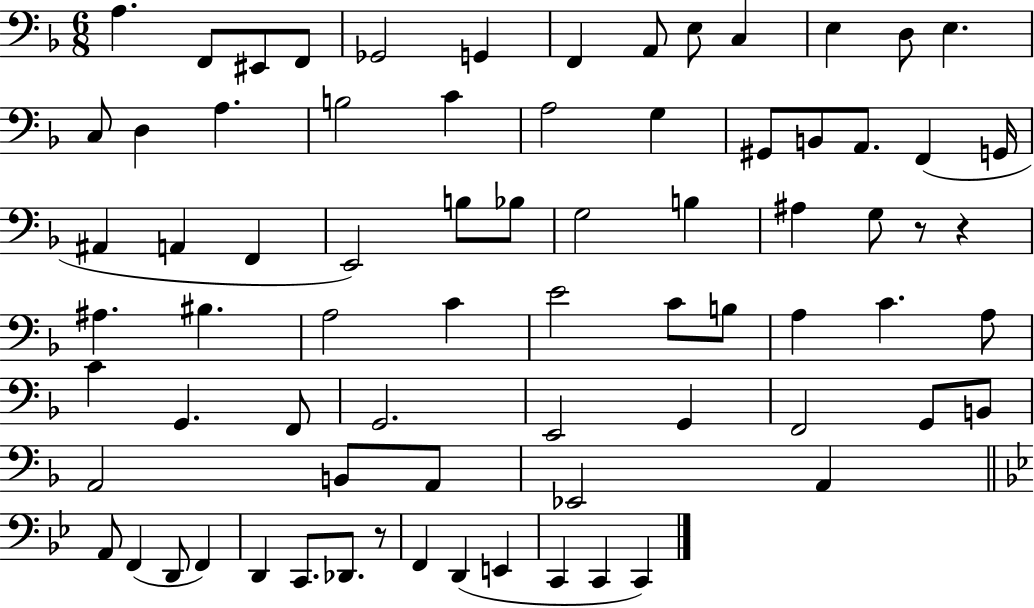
A3/q. F2/e E#2/e F2/e Gb2/h G2/q F2/q A2/e E3/e C3/q E3/q D3/e E3/q. C3/e D3/q A3/q. B3/h C4/q A3/h G3/q G#2/e B2/e A2/e. F2/q G2/s A#2/q A2/q F2/q E2/h B3/e Bb3/e G3/h B3/q A#3/q G3/e R/e R/q A#3/q. B#3/q. A3/h C4/q E4/h C4/e B3/e A3/q C4/q. A3/e C4/q G2/q. F2/e G2/h. E2/h G2/q F2/h G2/e B2/e A2/h B2/e A2/e Eb2/h A2/q A2/e F2/q D2/e F2/q D2/q C2/e. Db2/e. R/e F2/q D2/q E2/q C2/q C2/q C2/q